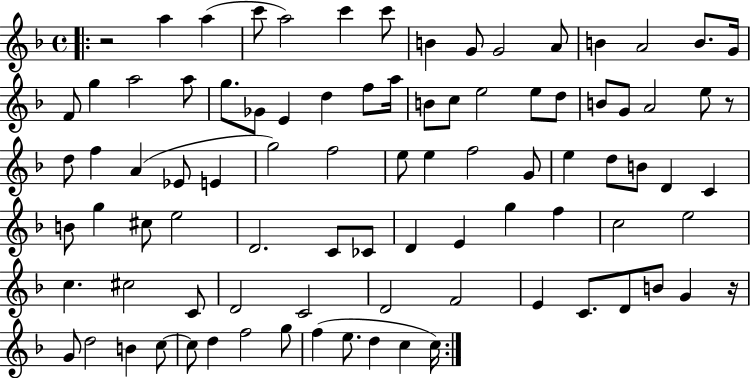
R/h A5/q A5/q C6/e A5/h C6/q C6/e B4/q G4/e G4/h A4/e B4/q A4/h B4/e. G4/s F4/e G5/q A5/h A5/e G5/e. Gb4/e E4/q D5/q F5/e A5/s B4/e C5/e E5/h E5/e D5/e B4/e G4/e A4/h E5/e R/e D5/e F5/q A4/q Eb4/e E4/q G5/h F5/h E5/e E5/q F5/h G4/e E5/q D5/e B4/e D4/q C4/q B4/e G5/q C#5/e E5/h D4/h. C4/e Cb4/e D4/q E4/q G5/q F5/q C5/h E5/h C5/q. C#5/h C4/e D4/h C4/h D4/h F4/h E4/q C4/e. D4/e B4/e G4/q R/s G4/e D5/h B4/q C5/e C5/e D5/q F5/h G5/e F5/q E5/e. D5/q C5/q C5/s